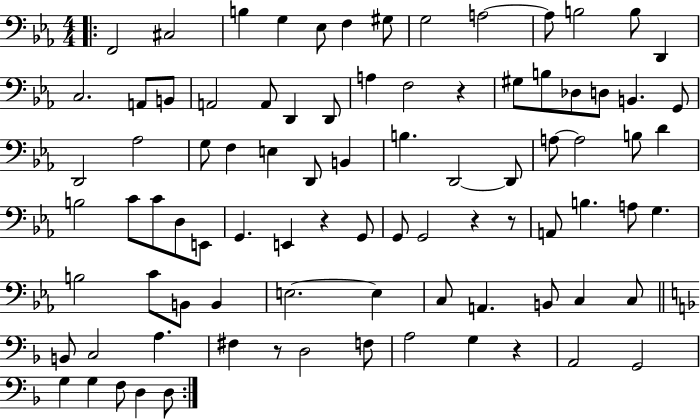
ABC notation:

X:1
T:
M:4/4
L:1/8
K:Eb clef=bass
|: F,,4 ^C,4 | =B,2 G,2 E, F,2 ^G, | G,4 =A,4- | =A, =B,4 =B, D,,2 |
C,6 =A,, =B,, | =A,,4 =A,, D,,2 D,, | =A,2 F,4 z2 | ^G, =B, _D, =D, =B,,3 =G,, |
D,,4 A,4 | G, F,2 =E,2 D,, =B,,2 | =B,3 D,,4- D,, | =A,- =A,4 =B, D2 |
=B,4 C C D, =E,, | G,,3 =E,,2 z2 G,, | G,, G,,4 z2 z | =A,, =B,3 =A, G,3 |
=B,4 C =B,, =B,,2 | =E,6- =E,2 | C, =A,,3 =B,, C,2 C, ||
K:F clef=bass
=B,, C,4 A,3 | ^F,2 z D,4 =F, | A,4 G,2 z2 | A,,4 G,,4 |
G,2 G,2 F, D,2 D, :|